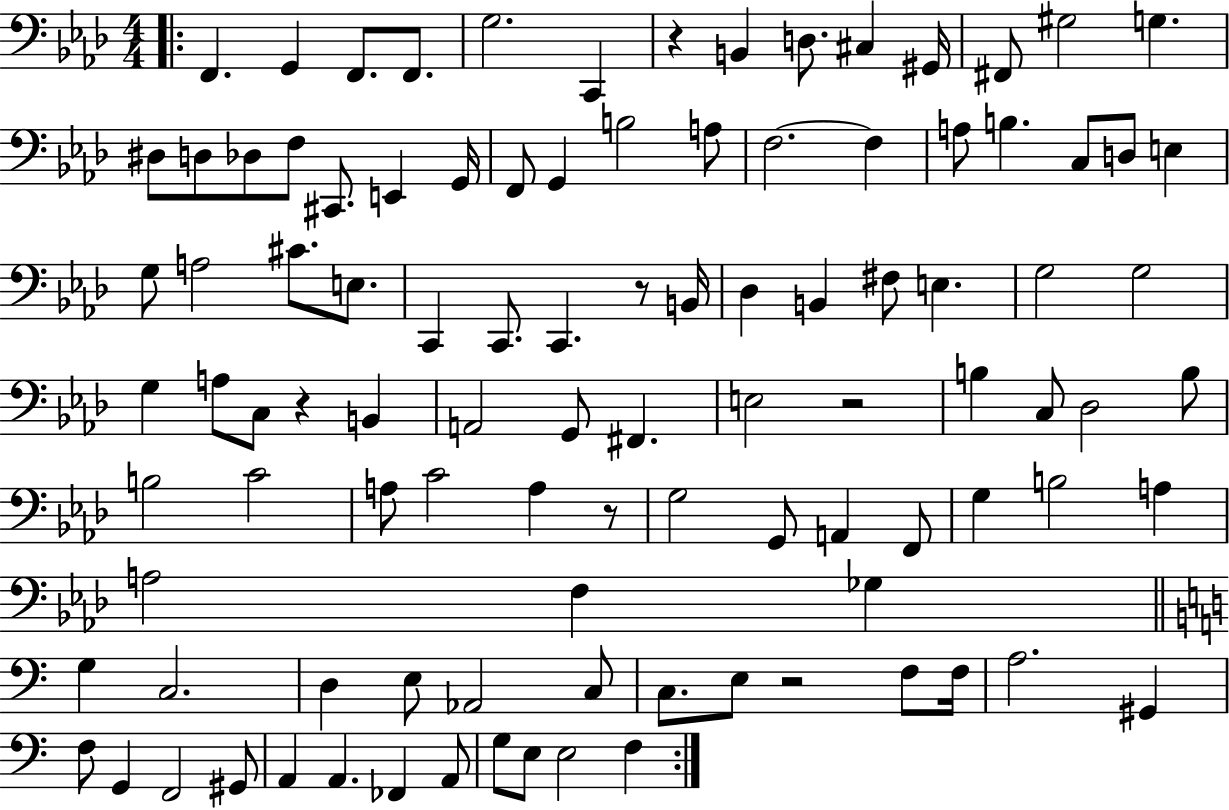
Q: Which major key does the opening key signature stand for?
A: Ab major